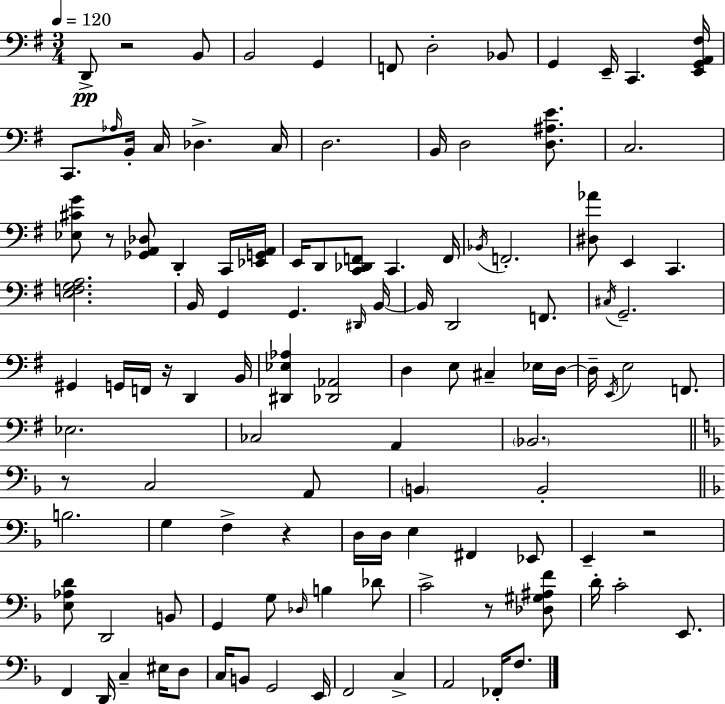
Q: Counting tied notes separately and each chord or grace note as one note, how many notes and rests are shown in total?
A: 115